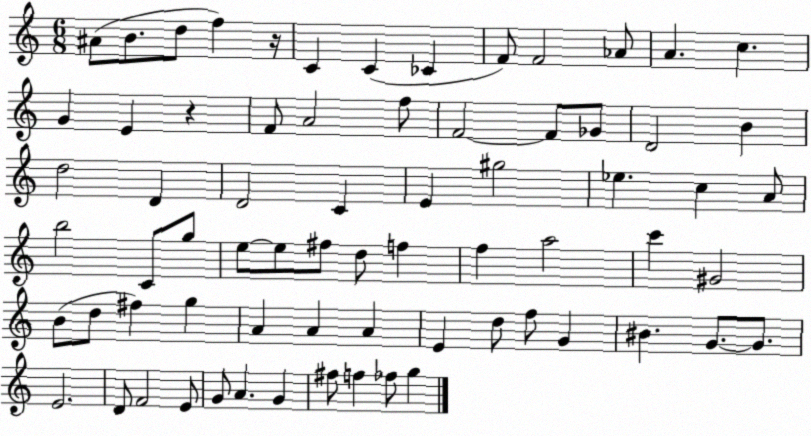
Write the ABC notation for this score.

X:1
T:
M:6/8
L:1/8
K:C
(^A B3/2 d f2) z/2 | C2 (C2 _C2 | F) F4 _A | A3 c3 |
G2 E2 z2 | F A4 f | F4- F _G | D4 B2 |
d4 D2 | D4 C2 | E2 ^g4 | _e3 c2 A |
b4 C g | e- e ^f d =f2 | f2 a4 | c'2 ^G4 |
(B d ^f2) g2 | A2 A2 A2 | E2 d f G2 | ^B3 G3/2- G3/2 |
E6 | D F4 E | G A3 G2 | ^f =f2 _f g2 |]